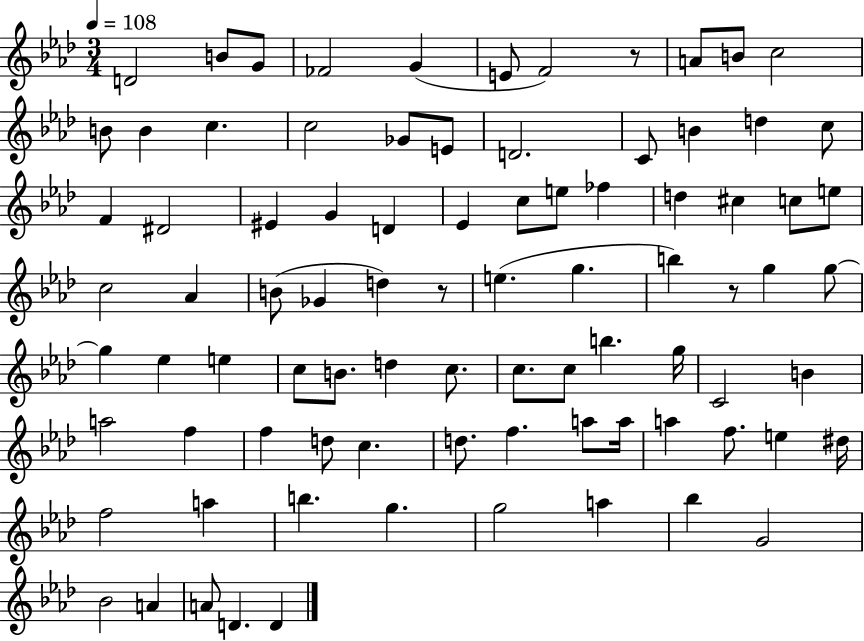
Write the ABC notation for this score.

X:1
T:
M:3/4
L:1/8
Q:1/4=108
K:Ab
=D4 =B G | _F4 (G2 | =E F4) z | =A =B c4 |
=B =B2 c3 | c4 _G =E | =D6 | C =B2 =d2 c |
F2 ^D4 | ^E2 G2 =D2 | E2 c =e _f2 | =d2 ^c2 =c =e |
c4 A2 | (=B _G2 =d2) z | (=e3 g3 | =b2) z g2 g- |
g2 e2 =e2 | c =B3/2 =d2 c3/2 | c3/2 c =b3 g/2 | C4 =B2 |
=a4 f2 | f2 =d c3 | =d3/2 f3 =a =a/2 | =a2 f3/2 =e2 ^d/2 |
f4 =a2 | =b3 g3 | g4 =a2 | b2 G4 |
B4 =A2 | =A =D3 =D2 |]